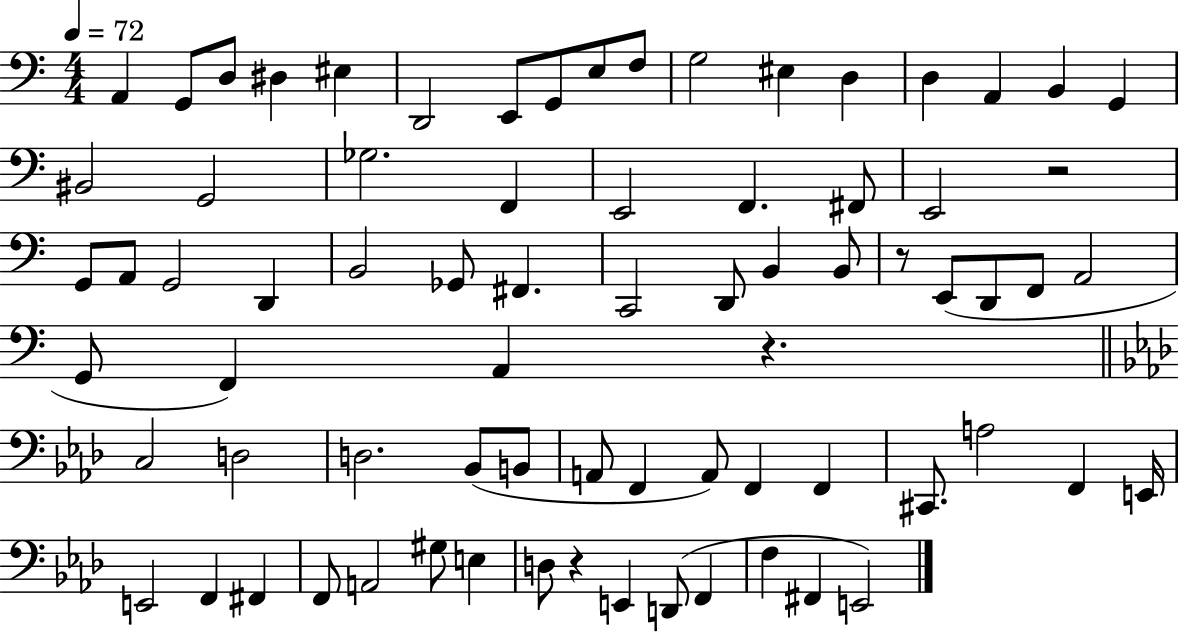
{
  \clef bass
  \numericTimeSignature
  \time 4/4
  \key c \major
  \tempo 4 = 72
  a,4 g,8 d8 dis4 eis4 | d,2 e,8 g,8 e8 f8 | g2 eis4 d4 | d4 a,4 b,4 g,4 | \break bis,2 g,2 | ges2. f,4 | e,2 f,4. fis,8 | e,2 r2 | \break g,8 a,8 g,2 d,4 | b,2 ges,8 fis,4. | c,2 d,8 b,4 b,8 | r8 e,8( d,8 f,8 a,2 | \break g,8 f,4) a,4 r4. | \bar "||" \break \key f \minor c2 d2 | d2. bes,8( b,8 | a,8 f,4 a,8) f,4 f,4 | cis,8. a2 f,4 e,16 | \break e,2 f,4 fis,4 | f,8 a,2 gis8 e4 | d8 r4 e,4 d,8( f,4 | f4 fis,4 e,2) | \break \bar "|."
}